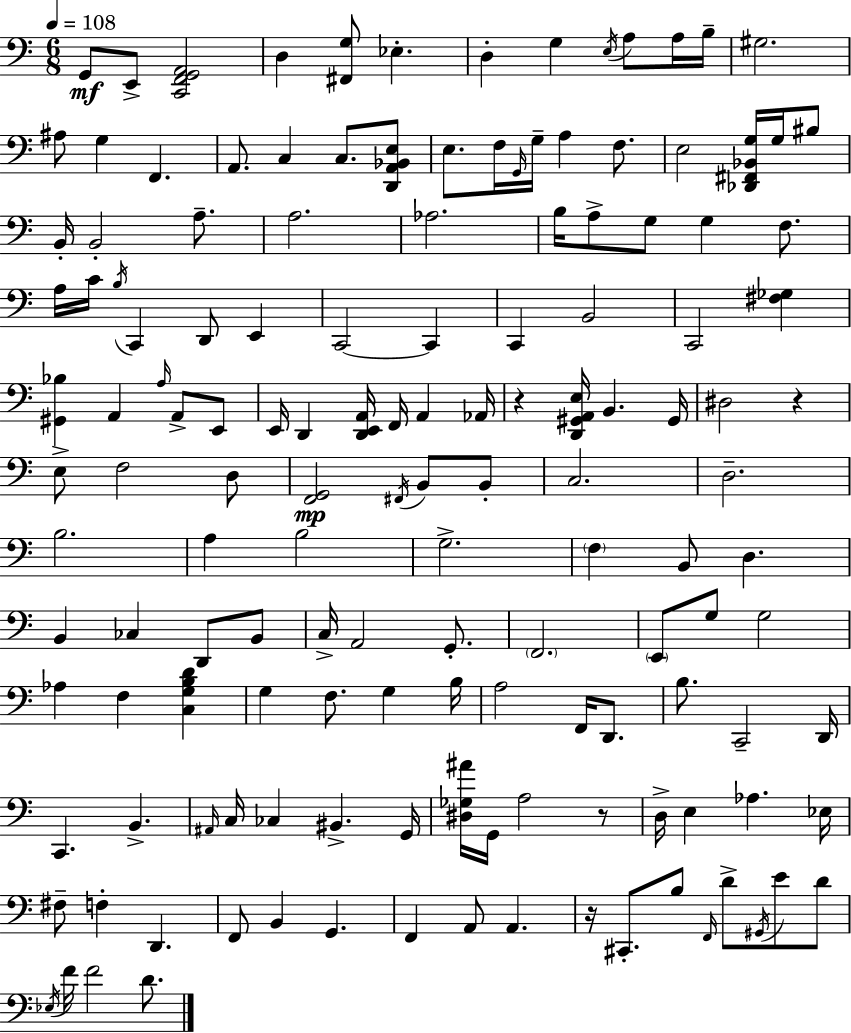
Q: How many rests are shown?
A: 4